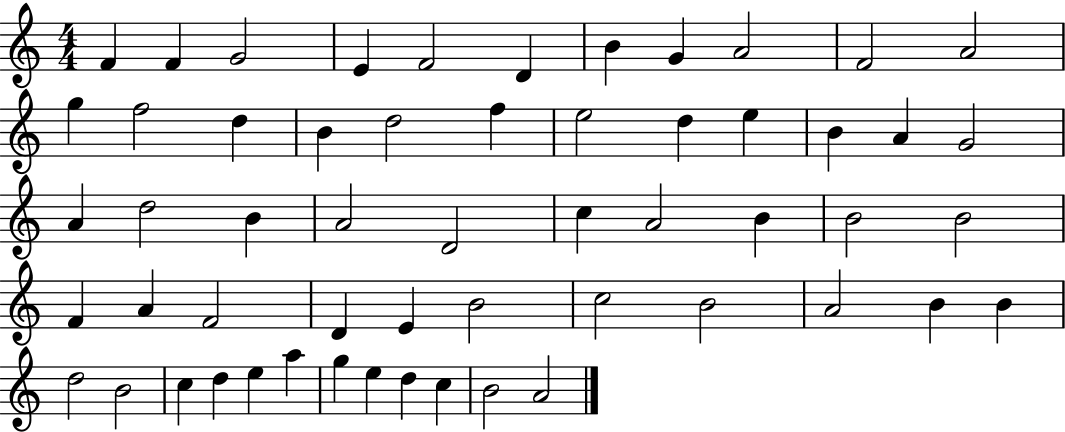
{
  \clef treble
  \numericTimeSignature
  \time 4/4
  \key c \major
  f'4 f'4 g'2 | e'4 f'2 d'4 | b'4 g'4 a'2 | f'2 a'2 | \break g''4 f''2 d''4 | b'4 d''2 f''4 | e''2 d''4 e''4 | b'4 a'4 g'2 | \break a'4 d''2 b'4 | a'2 d'2 | c''4 a'2 b'4 | b'2 b'2 | \break f'4 a'4 f'2 | d'4 e'4 b'2 | c''2 b'2 | a'2 b'4 b'4 | \break d''2 b'2 | c''4 d''4 e''4 a''4 | g''4 e''4 d''4 c''4 | b'2 a'2 | \break \bar "|."
}